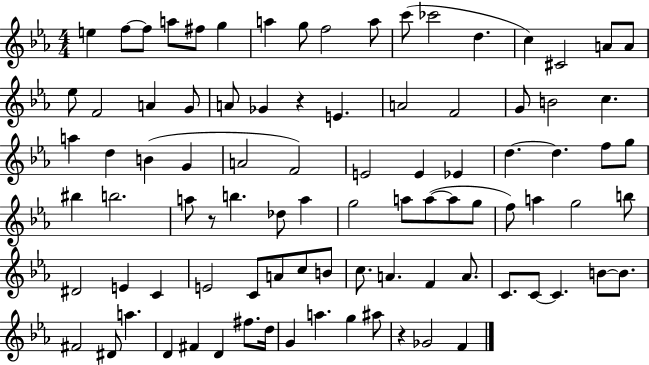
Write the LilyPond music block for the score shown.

{
  \clef treble
  \numericTimeSignature
  \time 4/4
  \key ees \major
  e''4 f''8~ f''8 a''8 fis''8 g''4 | a''4 g''8 f''2 a''8 | c'''8( ces'''2 d''4. | c''4) cis'2 a'8 a'8 | \break ees''8 f'2 a'4 g'8 | a'8 ges'4 r4 e'4. | a'2 f'2 | g'8 b'2 c''4. | \break a''4 d''4 b'4( g'4 | a'2 f'2) | e'2 e'4 ees'4 | d''4.~ d''4. f''8 g''8 | \break bis''4 b''2. | a''8 r8 b''4. des''8 a''4 | g''2 a''8 a''8~( a''8 g''8 | f''8) a''4 g''2 b''8 | \break dis'2 e'4 c'4 | e'2 c'8 a'8 c''8 b'8 | c''8. a'4. f'4 a'8. | c'8. c'8~ c'4. b'8~ b'8. | \break fis'2 dis'8 a''4. | d'4 fis'4 d'4 fis''8. d''16 | g'4 a''4. g''4 ais''8 | r4 ges'2 f'4 | \break \bar "|."
}